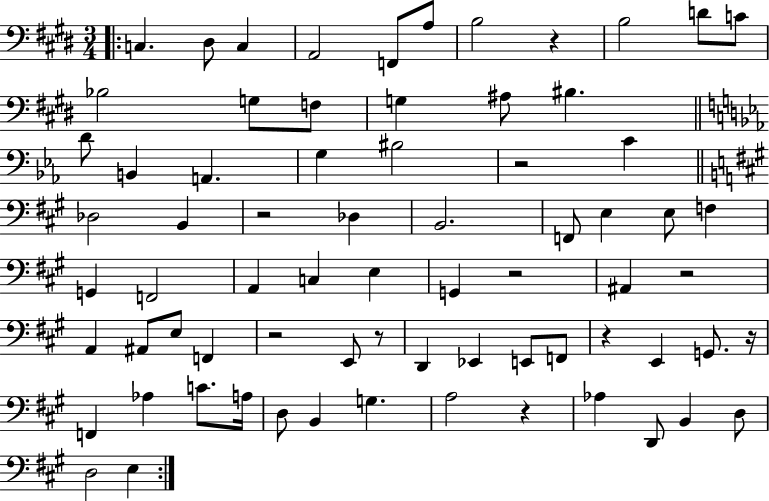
X:1
T:
M:3/4
L:1/8
K:E clef=bass
|: =C,3 D, =C,2 | A,,4 =F,, A, | B,4 z2 | B,4 =D =C |
_B,4 =G, =F, | =G,2 ^A, ^B,3 ||
K:Eb clef=bass
D =B,,2 =A,,3 | G,2 ^B,4 | z4 C2 ||
K:A clef=bass
_D,4 B,,2 | z4 _D,2 | B,,6 | =F,, E,2 E, =F,2 |
=G,,2 =F,,4 | A,,2 =C,2 E,2 | =G,,2 z4 | ^A,,2 z4 |
A,,2 ^A,, E, =F,,2 | z4 E,, z | D,,2 _E,,2 =E,, =F,, | z2 E,,2 =G,,3/2 z/2 |
=F,,2 _A,2 =C3/2 =A,/2 | D, B,,2 =G,3 | A,4 z2 | _A,2 D,, B,,2 D, |
D,4 E,2 :|